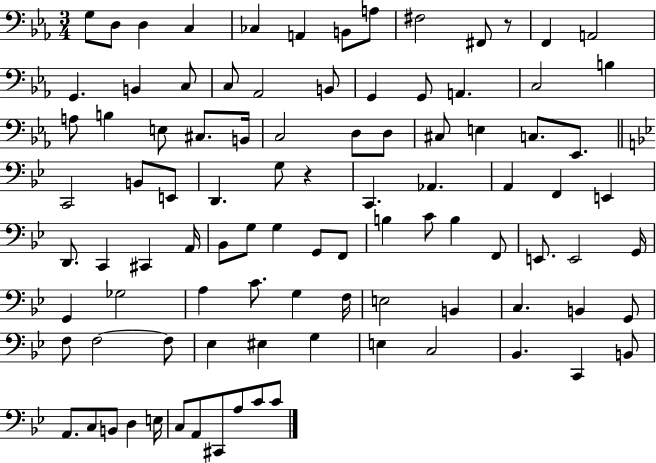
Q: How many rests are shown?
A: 2